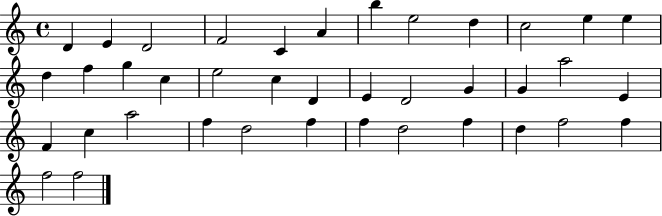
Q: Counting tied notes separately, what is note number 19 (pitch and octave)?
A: D4